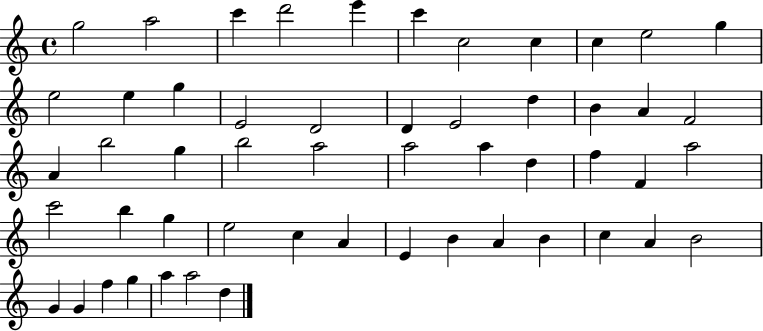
G5/h A5/h C6/q D6/h E6/q C6/q C5/h C5/q C5/q E5/h G5/q E5/h E5/q G5/q E4/h D4/h D4/q E4/h D5/q B4/q A4/q F4/h A4/q B5/h G5/q B5/h A5/h A5/h A5/q D5/q F5/q F4/q A5/h C6/h B5/q G5/q E5/h C5/q A4/q E4/q B4/q A4/q B4/q C5/q A4/q B4/h G4/q G4/q F5/q G5/q A5/q A5/h D5/q